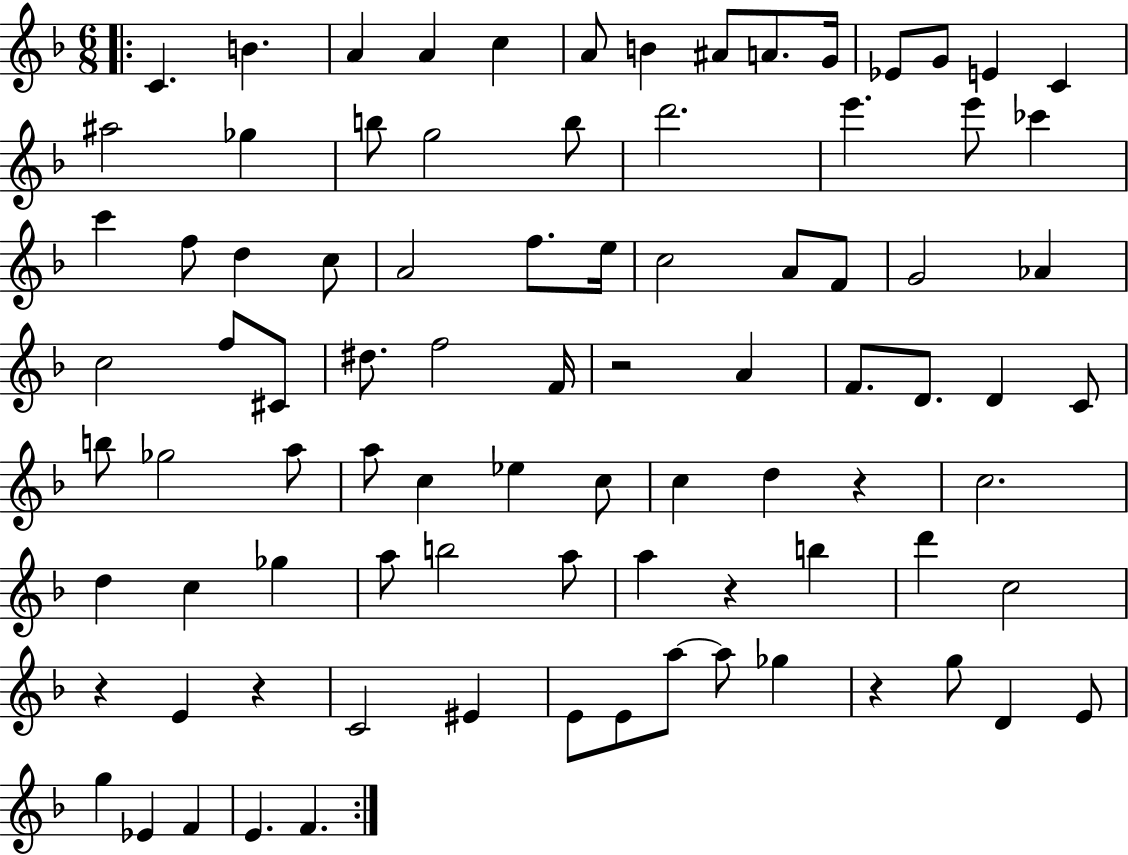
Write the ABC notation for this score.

X:1
T:
M:6/8
L:1/8
K:F
|: C3 =B3 | A2 A2 c2 | A =B2 ^A =A3/2 G/2 | _E G =E2 C2 |
^a4 _g2 | =b g4 =b | d'6 | e'3 e' _c'2 |
c'2 f d2 c | A4 f3/2 e/2 | c4 A F | G4 _A2 |
c4 f ^C | ^d3/2 f4 F/2 | z4 A2 | F3/2 D3/2 D2 C |
=b _g4 a | a c2 _e2 c | c2 d2 z2 | c6 |
d2 c2 _g2 | a =b4 a | a2 z2 =b2 | d'2 c4 |
z2 E2 z2 | C4 ^E2 | E E a- a _g2 | z2 g D2 E |
g2 _E2 F2 | E3 F3 :|